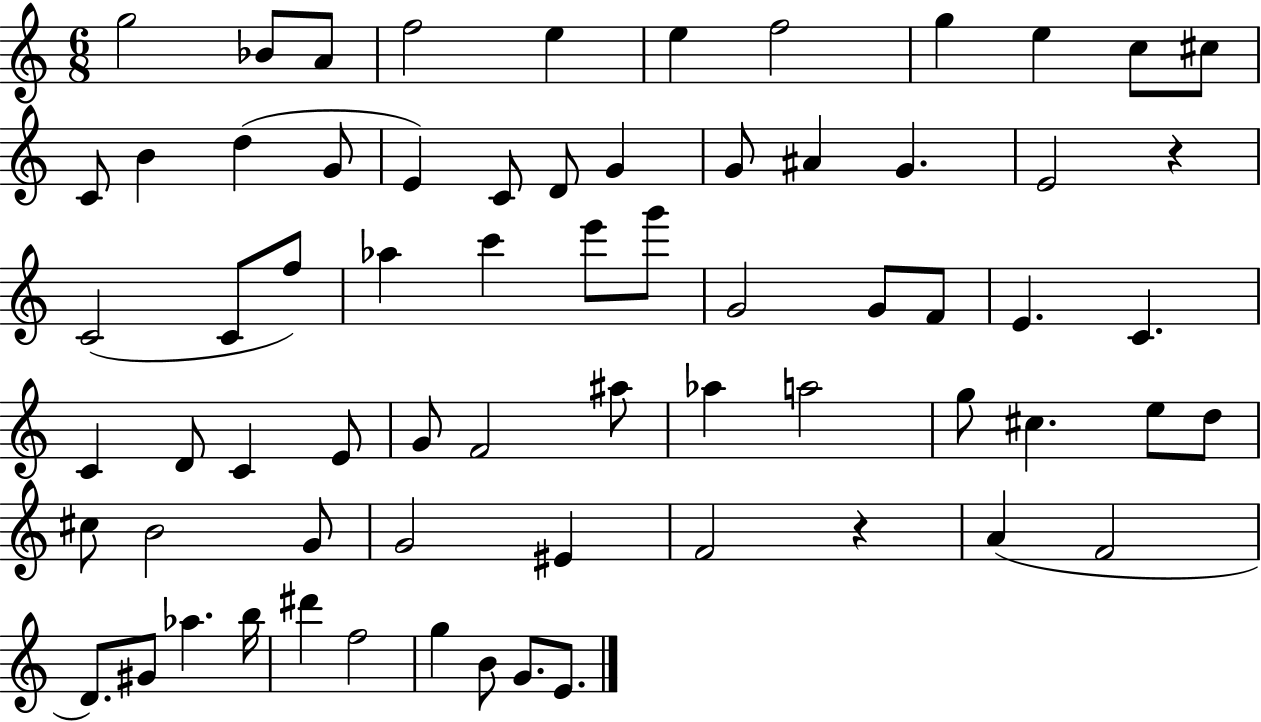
{
  \clef treble
  \numericTimeSignature
  \time 6/8
  \key c \major
  g''2 bes'8 a'8 | f''2 e''4 | e''4 f''2 | g''4 e''4 c''8 cis''8 | \break c'8 b'4 d''4( g'8 | e'4) c'8 d'8 g'4 | g'8 ais'4 g'4. | e'2 r4 | \break c'2( c'8 f''8) | aes''4 c'''4 e'''8 g'''8 | g'2 g'8 f'8 | e'4. c'4. | \break c'4 d'8 c'4 e'8 | g'8 f'2 ais''8 | aes''4 a''2 | g''8 cis''4. e''8 d''8 | \break cis''8 b'2 g'8 | g'2 eis'4 | f'2 r4 | a'4( f'2 | \break d'8.) gis'8 aes''4. b''16 | dis'''4 f''2 | g''4 b'8 g'8. e'8. | \bar "|."
}